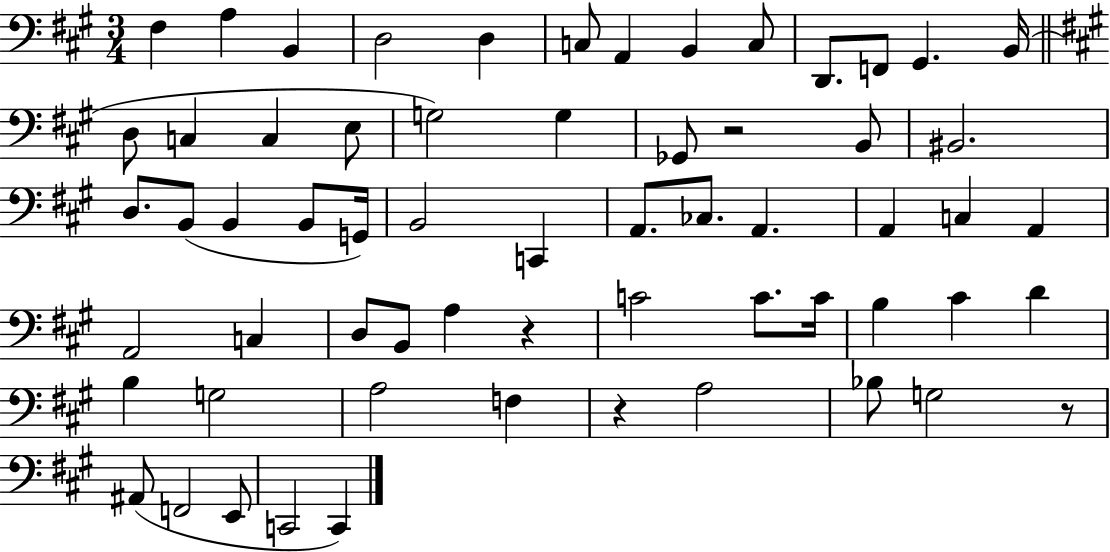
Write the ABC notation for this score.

X:1
T:
M:3/4
L:1/8
K:A clef=bass
F,2 A,2 B,,2 | D,4 D,2 | =C, A,,2 B,,2 =C, | D,,3/2 =F,, G,,3 (B,,/2 ||
K:A clef=bass
D, =C,2 =C,2 E, | =G,4) =G,2 | _G,, z4 B,, | ^B,,6 |
D,3/2 (B,, B,,2 B,, =G,,/2) | B,,4 =C,,2 | A,,3/2 _C,3/2 A,,3 | A,,2 =C,2 A,,2 |
A,,4 =C,2 | D, B,, A,2 z2 | =C4 =C3/2 =C/2 | B,2 C2 D2 |
B,2 =G,4 | A,4 =F,2 | z2 A,4 | _B, =G,4 z |
(^A,, =F,,4 E,, | =C,,4 =C,,2) |]